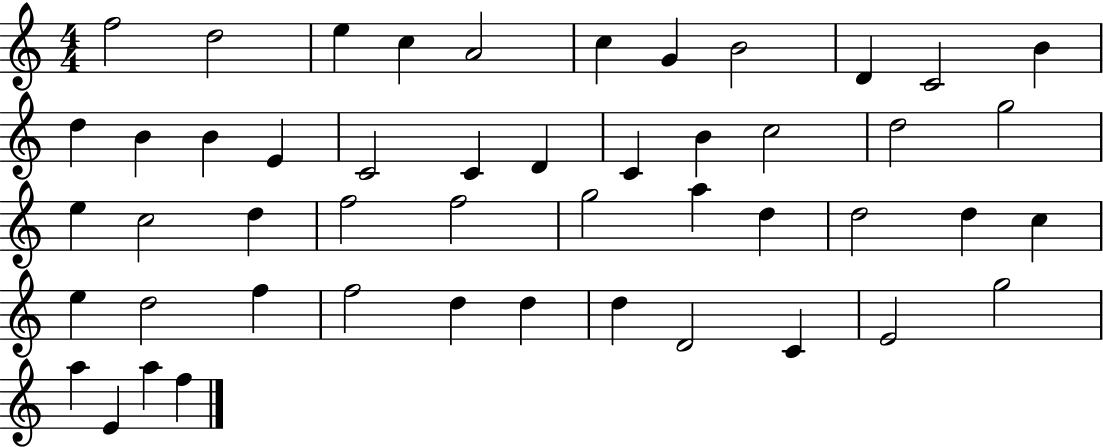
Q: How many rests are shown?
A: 0